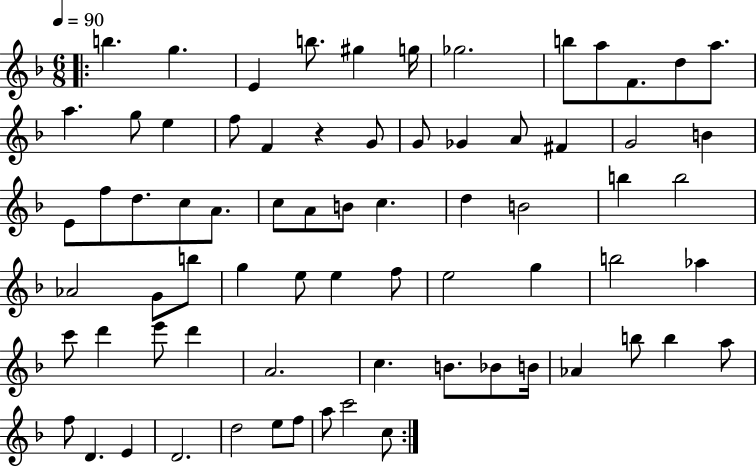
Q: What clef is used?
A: treble